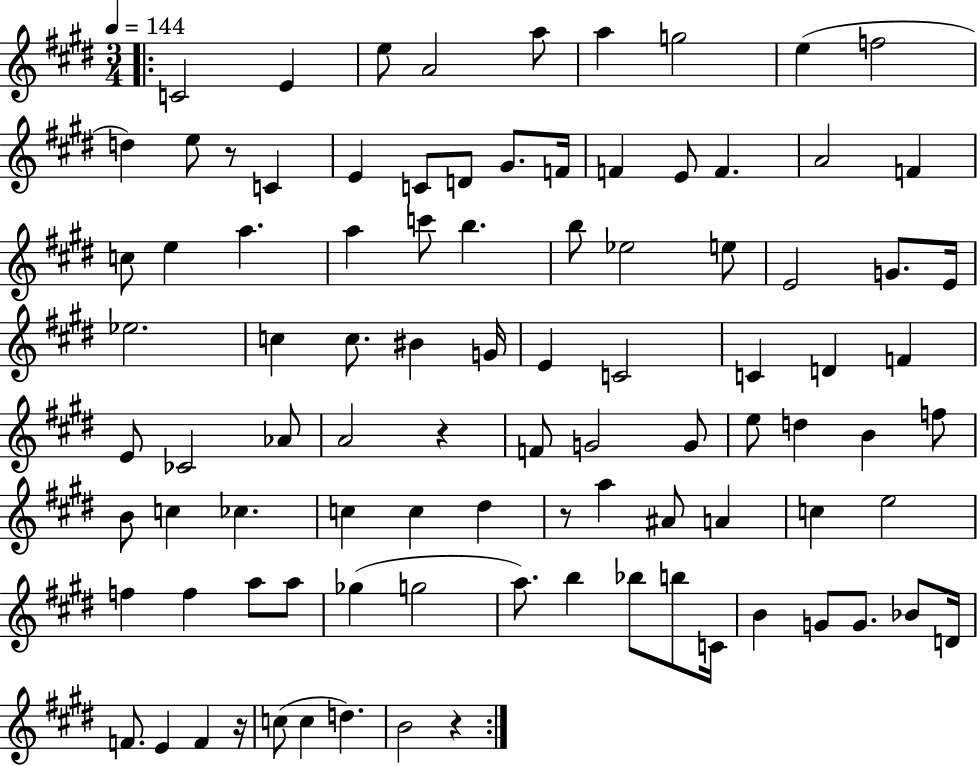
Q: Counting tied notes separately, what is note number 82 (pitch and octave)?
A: D4